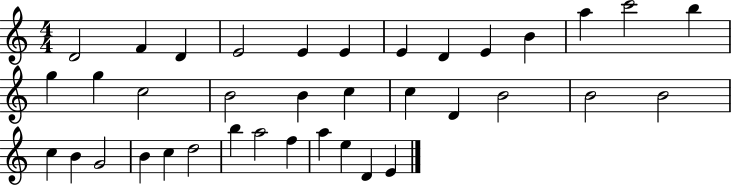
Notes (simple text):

D4/h F4/q D4/q E4/h E4/q E4/q E4/q D4/q E4/q B4/q A5/q C6/h B5/q G5/q G5/q C5/h B4/h B4/q C5/q C5/q D4/q B4/h B4/h B4/h C5/q B4/q G4/h B4/q C5/q D5/h B5/q A5/h F5/q A5/q E5/q D4/q E4/q